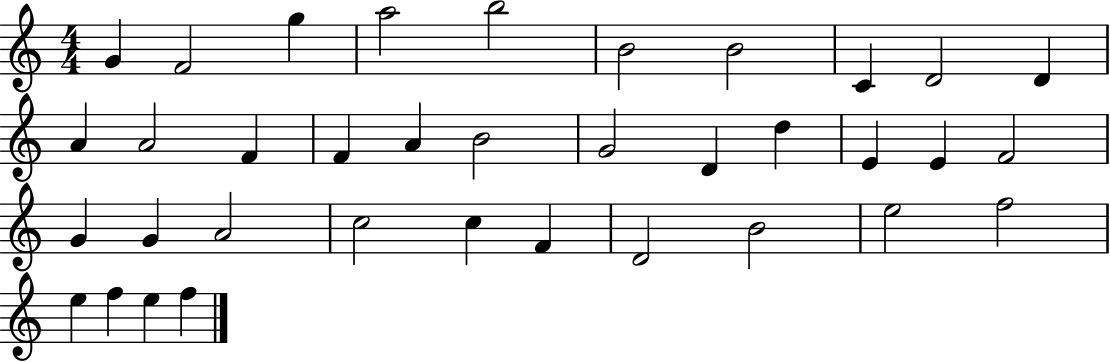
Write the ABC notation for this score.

X:1
T:
M:4/4
L:1/8
K:C
G2 F4 g2 | a4 b4 | B4 B4 | C2 D4 D2 |
A2 A4 F2 | F2 A2 B4 | G4 D2 d2 | E2 E2 F4 |
G2 G2 A4 | c4 c2 F2 | D4 B4 | e4 f4 |
e2 f2 e2 f2 |]